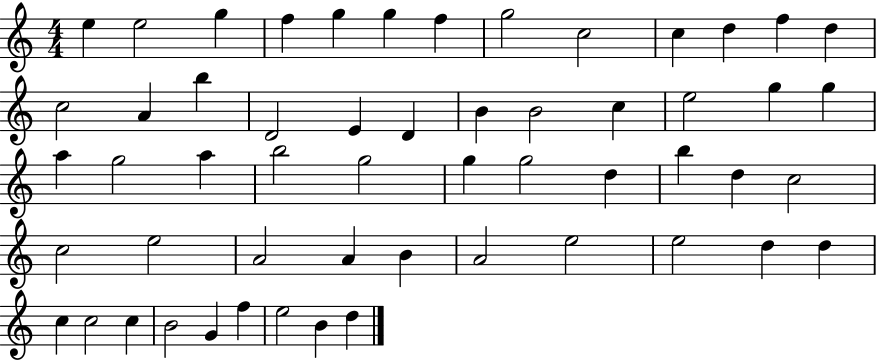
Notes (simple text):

E5/q E5/h G5/q F5/q G5/q G5/q F5/q G5/h C5/h C5/q D5/q F5/q D5/q C5/h A4/q B5/q D4/h E4/q D4/q B4/q B4/h C5/q E5/h G5/q G5/q A5/q G5/h A5/q B5/h G5/h G5/q G5/h D5/q B5/q D5/q C5/h C5/h E5/h A4/h A4/q B4/q A4/h E5/h E5/h D5/q D5/q C5/q C5/h C5/q B4/h G4/q F5/q E5/h B4/q D5/q